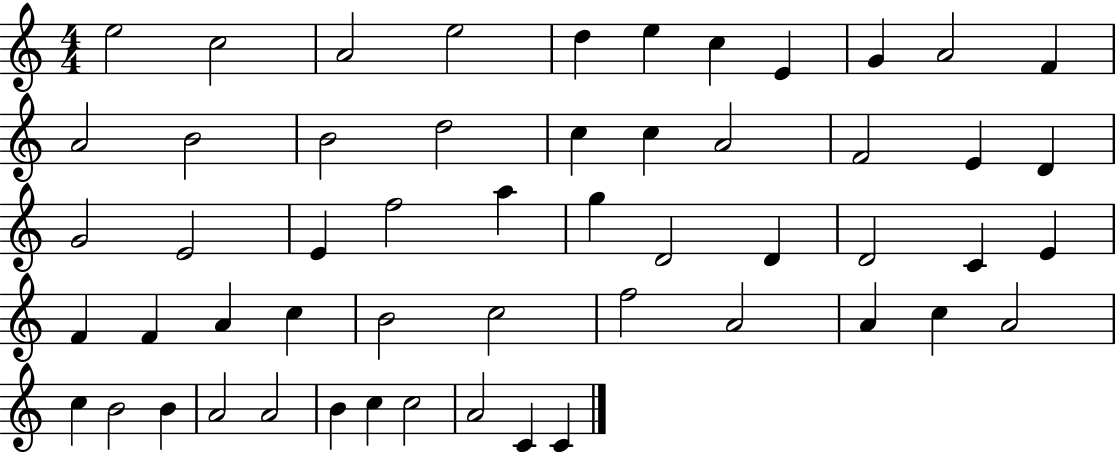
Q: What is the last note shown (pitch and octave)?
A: C4